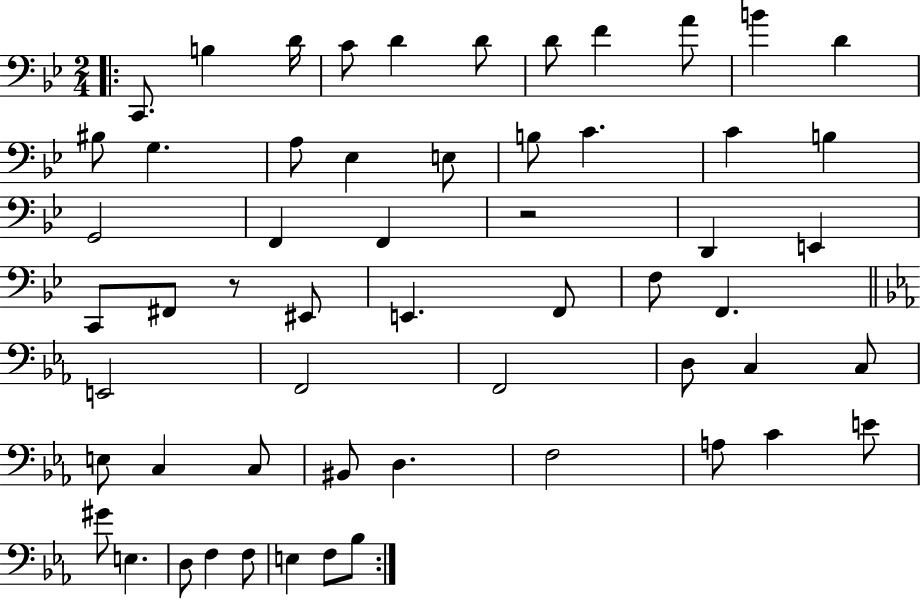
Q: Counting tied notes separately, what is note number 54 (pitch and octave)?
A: F3